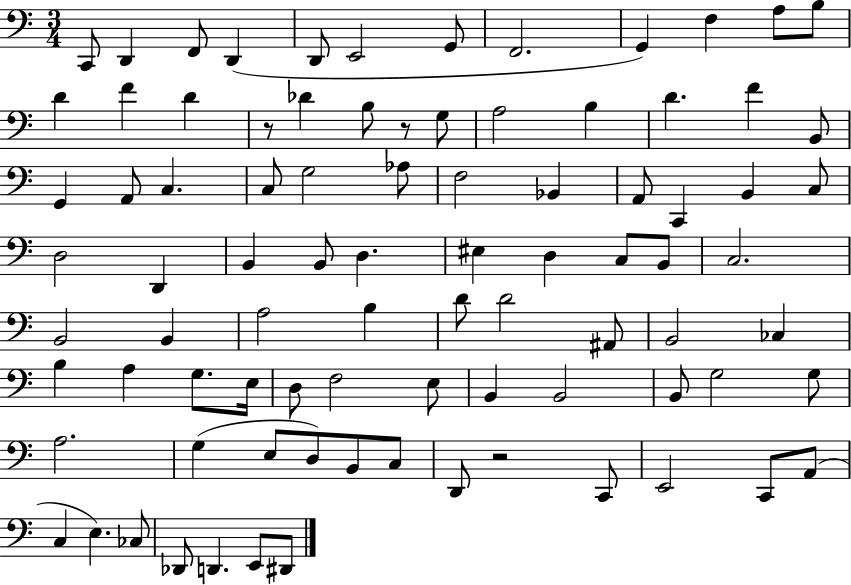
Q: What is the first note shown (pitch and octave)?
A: C2